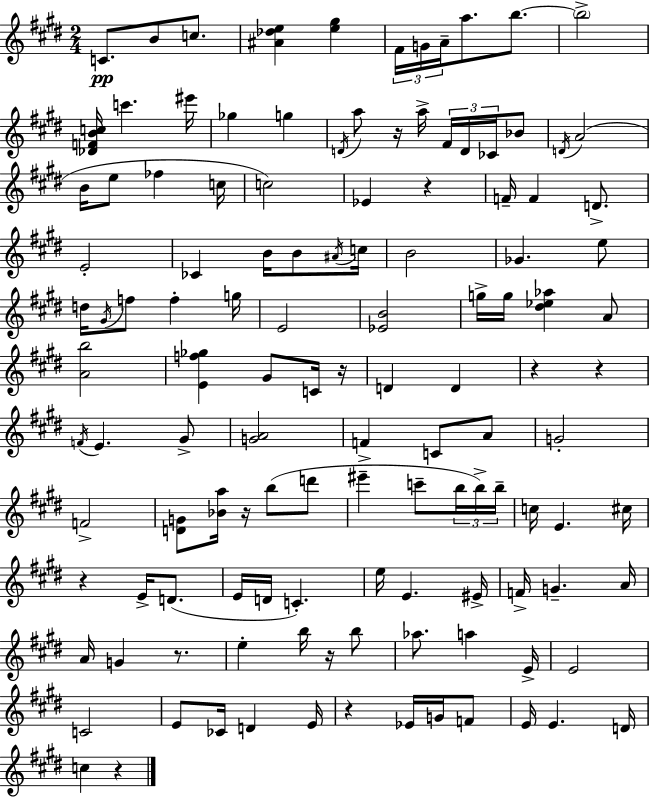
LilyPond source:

{
  \clef treble
  \numericTimeSignature
  \time 2/4
  \key e \major
  c'8.\pp b'8 c''8. | <ais' des'' e''>4 <e'' gis''>4 | \tuplet 3/2 { fis'16 g'16 a'16-- } a''8. b''8.~ | \parenthesize b''2-> | \break <des' f' b' c''>16 c'''4. eis'''16 | ges''4 g''4 | \acciaccatura { d'16 } a''8 r16 a''16-> \tuplet 3/2 { fis'16 d'16 ces'16 } bes'8 | \acciaccatura { d'16 } a'2( | \break b'16 e''8 fes''4 c''16 | c''2) | ees'4 r4 | f'16-- f'4 d'8.-> | \break e'2-. | ces'4 b'16 b'8 \acciaccatura { ais'16 } c''16 | b'2 | ges'4. e''8 | \break d''16 \acciaccatura { gis'16 } f''8 f''4-. g''16 | e'2 | <ees' b'>2 | g''16-> g''16 <dis'' ees'' aes''>4 a'8 | \break <a' b''>2 | <e' f'' ges''>4 gis'8 c'16 r16 | d'4 d'4 | r4 r4 | \break \acciaccatura { f'16 } e'4. gis'8-> | <g' a'>2 | f'4-> c'8 a'8 | g'2-. | \break f'2-> | <d' g'>8 <bes' a''>16 r16 b''8( d'''8 | eis'''4-- c'''8-- \tuplet 3/2 { b''16 b''16->) b''16-- } | c''16 e'4. cis''16 | \break r4 e'16-> d'8.( | e'16 d'16 c'4.-.) | e''16 e'4. eis'16-> | f'16-> g'4.-- a'16 | \break a'16 g'4 r8. | e''4-. b''16 r16 b''8 | aes''8. a''4 e'16-> | e'2 | \break c'2 | e'8 ces'16 d'4 e'16 | r4 ees'16 g'16 f'8 | e'16 e'4. d'16 | \break c''4 r4 | \bar "|."
}